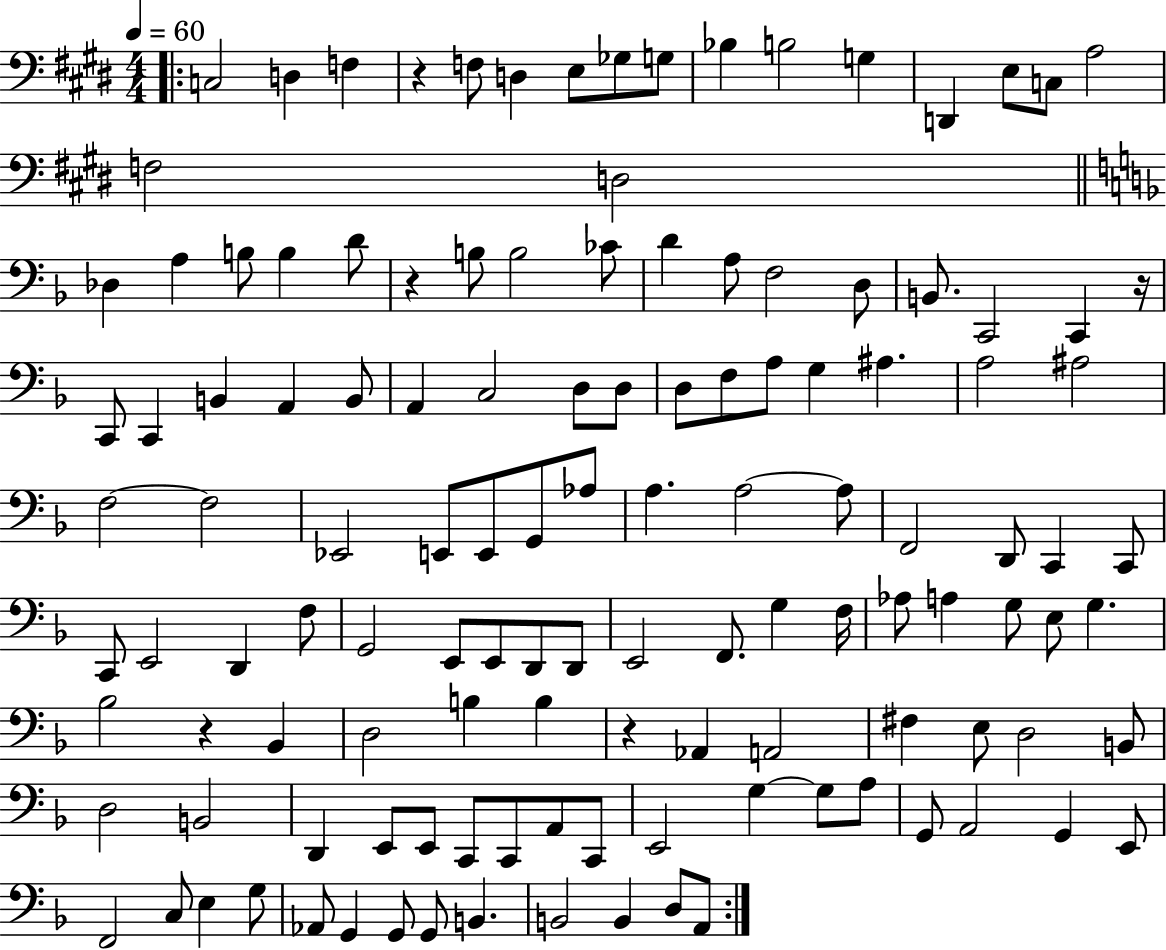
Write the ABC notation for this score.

X:1
T:
M:4/4
L:1/8
Q:1/4=60
K:E clef=bass
|: =C,4 =D,2 =F,2 | z2 =F, =D,2 E, _G, =G, | _B,2 =B,4 =G,2 | =D,,2 E, =C, A,4 |
=F,4 =D,4 ||
K:F clef=bass
_D,2 A,2 =B, =B,2 =D | z2 =B, =B,4 _C | D2 A, F,4 D, | =B,,3/2 C,,4 C,,2 z/2 |
C,, C,,2 =B,,2 A,,2 =B,, | A,,2 C,4 D, D, | D, F, A, G,2 ^A,3 | A,4 ^A,4 |
F,4- F,4 | _E,,4 =E,, =E,, G,, _A, | A,3 A,4- A, | F,,4 D,, C,,2 C,, |
C,, E,,4 D,,2 F, | G,,4 E,, E,, D,, D,, | E,,4 F,,3/2 G,2 F,/2 | _A, =A,2 G, E, G,3 |
B,4 z2 B,,2 | D,4 =B,2 =B,2 | z2 _A,,2 =A,,4 | ^F,2 E, D,4 =B,, |
D,4 =B,,4 | D,,2 E,, E,, C,, C,, A,, C,, | E,,4 G,2- G, A, | G,, A,,4 G,,2 E,, |
F,,4 C, E,2 G, | _A,, G,,2 G,, G,, =B,,3 | =B,,4 =B,,2 D, A,, :|